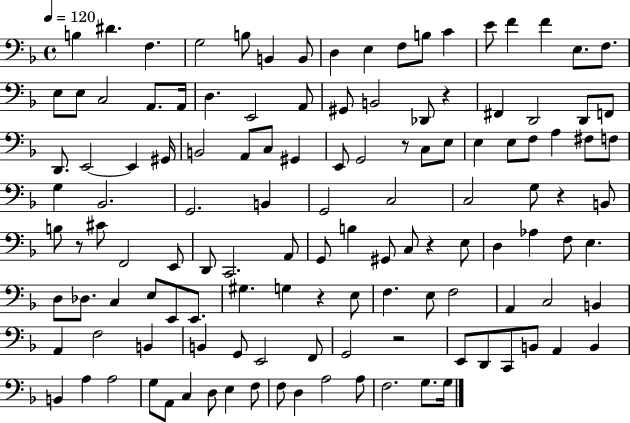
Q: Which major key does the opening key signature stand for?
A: F major